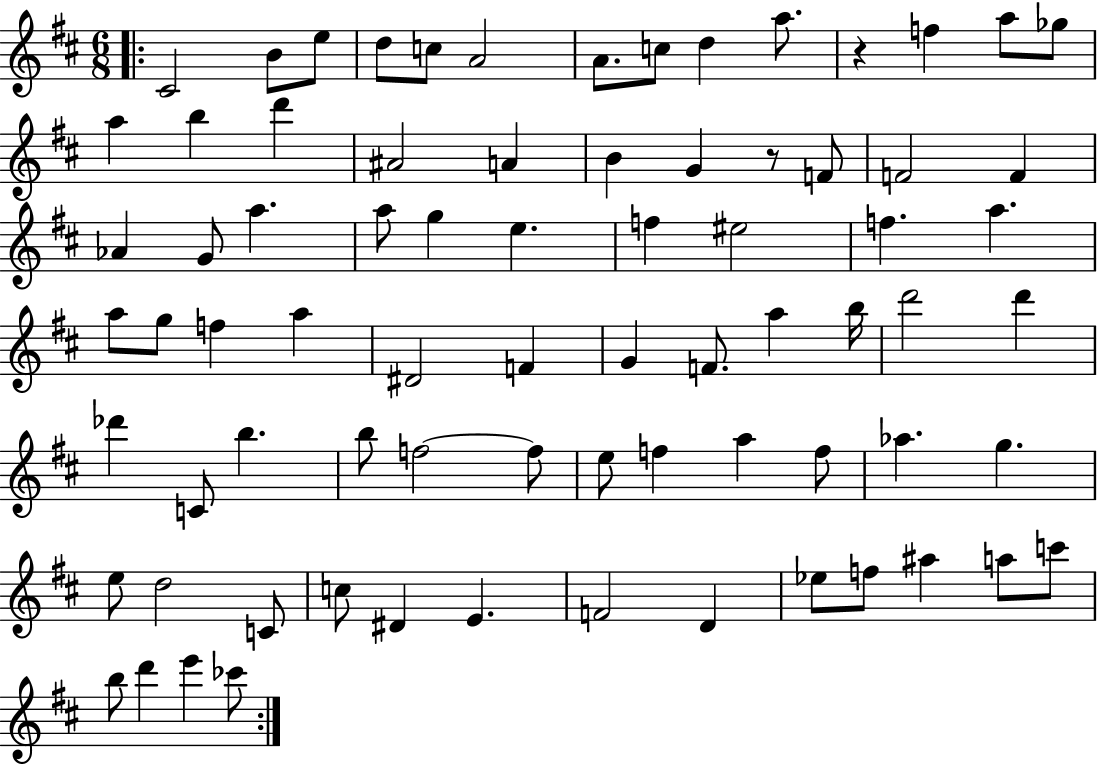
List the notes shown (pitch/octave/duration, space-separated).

C#4/h B4/e E5/e D5/e C5/e A4/h A4/e. C5/e D5/q A5/e. R/q F5/q A5/e Gb5/e A5/q B5/q D6/q A#4/h A4/q B4/q G4/q R/e F4/e F4/h F4/q Ab4/q G4/e A5/q. A5/e G5/q E5/q. F5/q E#5/h F5/q. A5/q. A5/e G5/e F5/q A5/q D#4/h F4/q G4/q F4/e. A5/q B5/s D6/h D6/q Db6/q C4/e B5/q. B5/e F5/h F5/e E5/e F5/q A5/q F5/e Ab5/q. G5/q. E5/e D5/h C4/e C5/e D#4/q E4/q. F4/h D4/q Eb5/e F5/e A#5/q A5/e C6/e B5/e D6/q E6/q Cb6/e